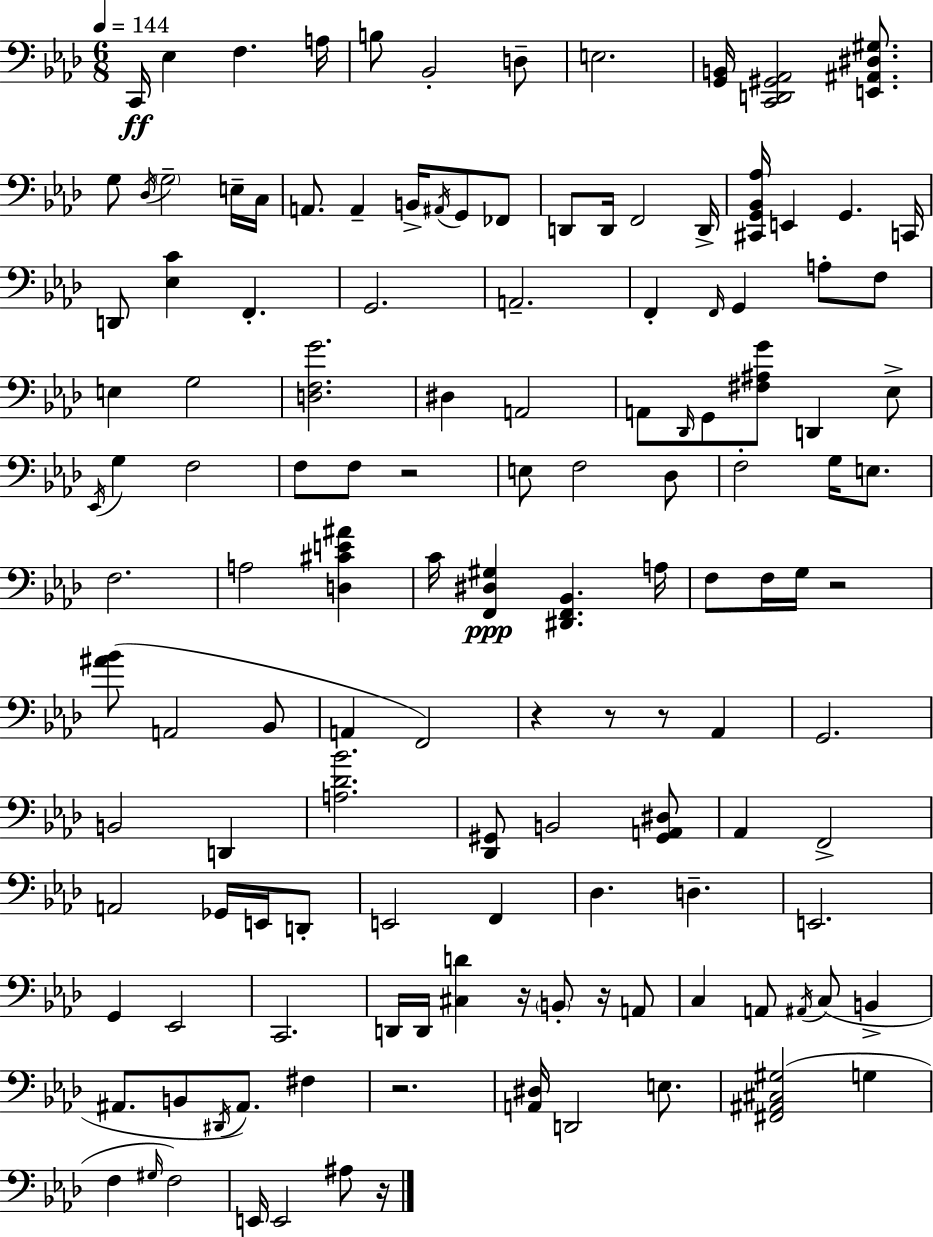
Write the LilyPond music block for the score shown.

{
  \clef bass
  \numericTimeSignature
  \time 6/8
  \key aes \major
  \tempo 4 = 144
  c,16\ff ees4 f4. a16 | b8 bes,2-. d8-- | e2. | <g, b,>16 <c, d, gis, aes,>2 <e, ais, dis gis>8. | \break g8 \acciaccatura { des16 } \parenthesize g2-- e16-- c16 | a,8. a,4-- b,16-> \acciaccatura { ais,16 } g,8 fes,8 | d,8 d,16 f,2 d,16-> | <cis, g, bes, aes>16 e,4 g,4. c,16 | \break d,8 <ees c'>4 f,4.-. | g,2. | a,2.-- | f,4-. \grace { f,16 } g,4 a8-. f8 | \break e4 g2 | <d f g'>2. | dis4 a,2 | a,8 \grace { des,16 } g,8 <fis ais g'>8 d,4 ees8-> | \break \acciaccatura { ees,16 } g4 f2 | f8 f8 r2 | e8 f2 des8 | f2-. g16 e8. | \break f2. | a2 <d cis' e' ais'>4 | c'16 <f, dis gis>4\ppp <dis, f, bes,>4. a16 | f8 f16 g16 r2 | \break <ais' bes'>8( a,2 bes,8 | a,4 f,2) | r4 r8 r8 aes,4 | g,2. | \break b,2 d,4 | <a des' bes'>2. | <des, gis,>8 b,2 <gis, a, dis>8 | aes,4 f,2-> | \break a,2 ges,16 e,16 d,8-. | e,2 f,4 | des4. d4.-- | e,2. | \break g,4 ees,2 | c,2. | d,16 d,16 <cis d'>4 r16 \parenthesize b,8-. r16 a,8 | c4 a,8 \acciaccatura { ais,16 } c8( b,4-> | \break ais,8. b,8 \acciaccatura { dis,16 } ais,8.) fis4 | r2. | <a, dis>16 d,2 e8. | <fis, ais, cis gis>2( g4 | \break f4 \grace { gis16 } f2) | e,16 e,2 ais8 r16 | \bar "|."
}